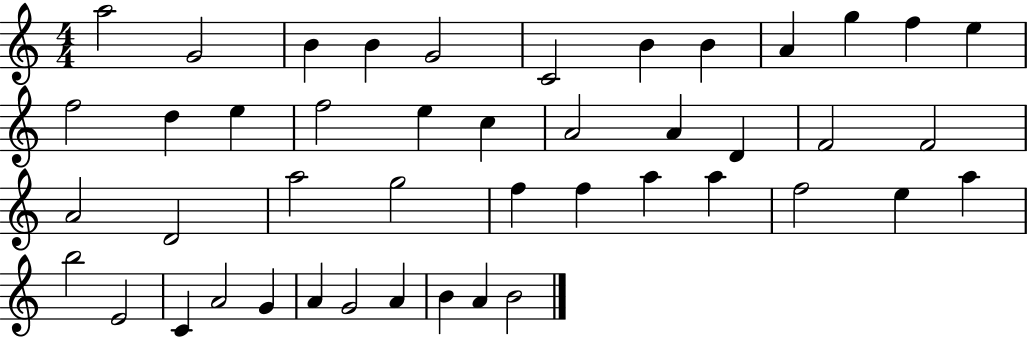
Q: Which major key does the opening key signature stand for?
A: C major